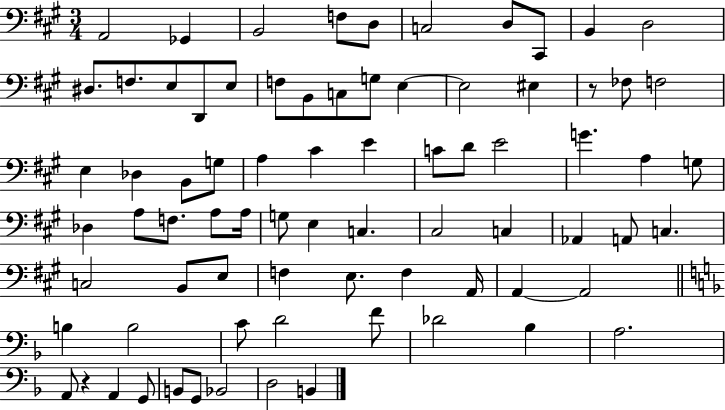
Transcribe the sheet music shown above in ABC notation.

X:1
T:
M:3/4
L:1/8
K:A clef=bass
A,,4 _G,,2 | B,,4 =F, D, | =C,4 D, ^C,, | B,,2 D,4 |
^D,3/2 =F,3/2 E, =D,, E, | =F, B,, =C, =G, E,2- | E,4 ^E,2 | z _F, =F,4 |
E,2 _D,2 B,, =G, | A,2 C2 E2 | =C D E4 | =G3 A,2 =G, |
_D,2 A, =F,3/2 A, A,/2 | =G, E,2 =C,3 | C,4 =C,2 | _A,,2 =A,, =C,3 |
=C,4 B,, E, | =F,2 E,3/2 =F,2 A,,/2 | A,,2- A,,4 ||
K:F clef=bass
=B,2 =B,4 | C D4 F | _D4 B,2 | A,6 |
A,, z2 A,,2 G,, | =B,, G,, _B,,4 | D,4 =B,,2 |]